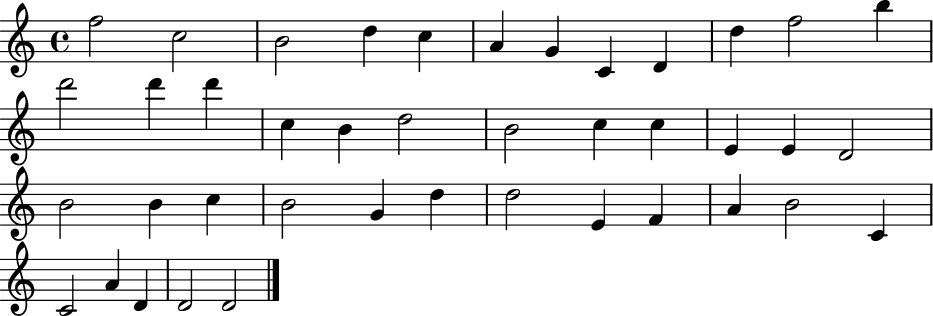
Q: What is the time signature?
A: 4/4